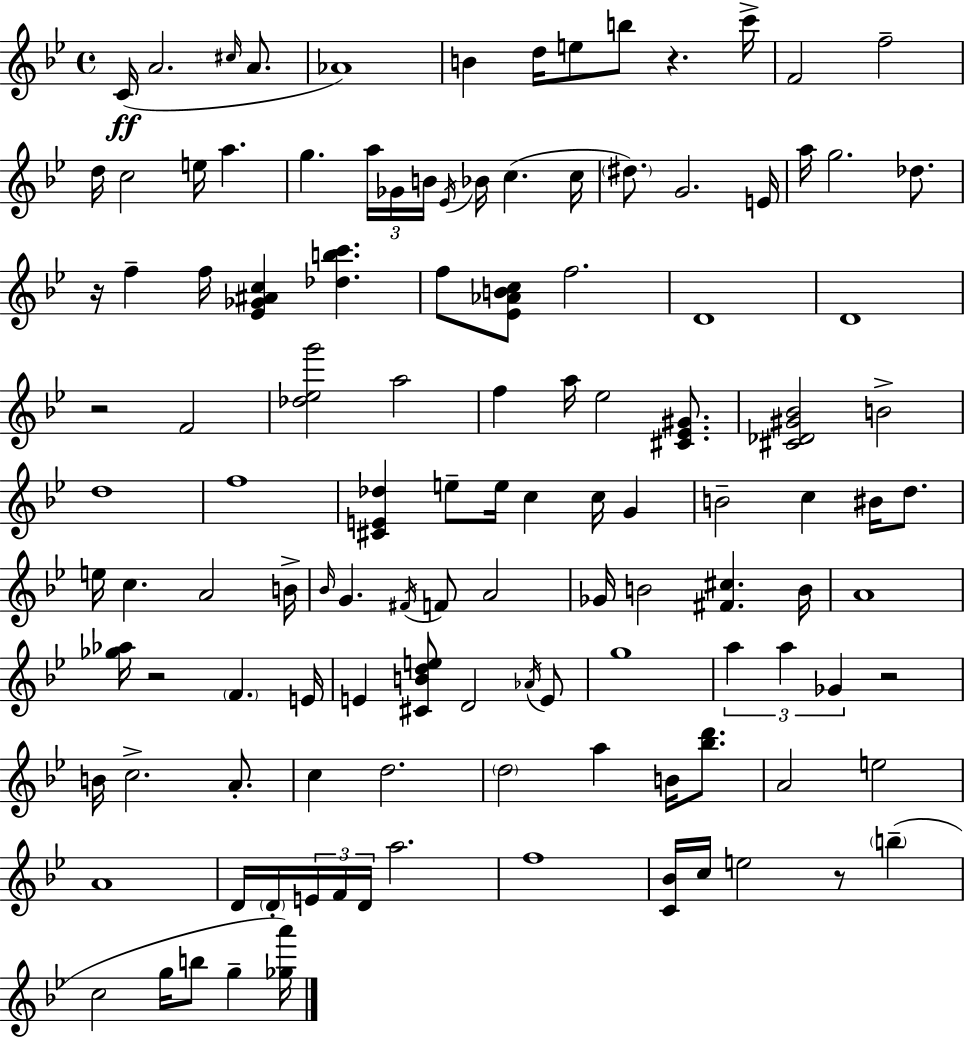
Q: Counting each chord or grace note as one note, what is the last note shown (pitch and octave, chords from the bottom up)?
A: [Gb5,A6]